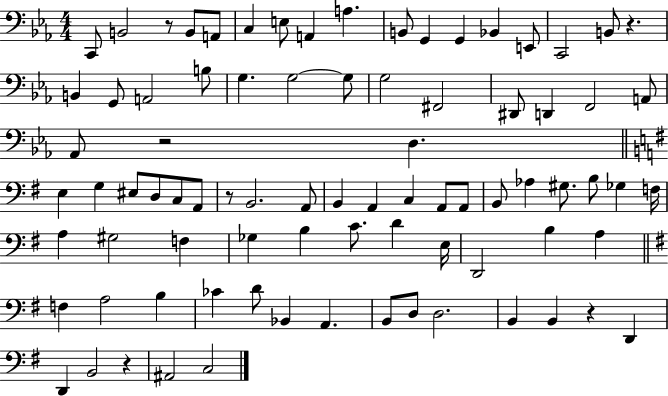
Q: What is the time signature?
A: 4/4